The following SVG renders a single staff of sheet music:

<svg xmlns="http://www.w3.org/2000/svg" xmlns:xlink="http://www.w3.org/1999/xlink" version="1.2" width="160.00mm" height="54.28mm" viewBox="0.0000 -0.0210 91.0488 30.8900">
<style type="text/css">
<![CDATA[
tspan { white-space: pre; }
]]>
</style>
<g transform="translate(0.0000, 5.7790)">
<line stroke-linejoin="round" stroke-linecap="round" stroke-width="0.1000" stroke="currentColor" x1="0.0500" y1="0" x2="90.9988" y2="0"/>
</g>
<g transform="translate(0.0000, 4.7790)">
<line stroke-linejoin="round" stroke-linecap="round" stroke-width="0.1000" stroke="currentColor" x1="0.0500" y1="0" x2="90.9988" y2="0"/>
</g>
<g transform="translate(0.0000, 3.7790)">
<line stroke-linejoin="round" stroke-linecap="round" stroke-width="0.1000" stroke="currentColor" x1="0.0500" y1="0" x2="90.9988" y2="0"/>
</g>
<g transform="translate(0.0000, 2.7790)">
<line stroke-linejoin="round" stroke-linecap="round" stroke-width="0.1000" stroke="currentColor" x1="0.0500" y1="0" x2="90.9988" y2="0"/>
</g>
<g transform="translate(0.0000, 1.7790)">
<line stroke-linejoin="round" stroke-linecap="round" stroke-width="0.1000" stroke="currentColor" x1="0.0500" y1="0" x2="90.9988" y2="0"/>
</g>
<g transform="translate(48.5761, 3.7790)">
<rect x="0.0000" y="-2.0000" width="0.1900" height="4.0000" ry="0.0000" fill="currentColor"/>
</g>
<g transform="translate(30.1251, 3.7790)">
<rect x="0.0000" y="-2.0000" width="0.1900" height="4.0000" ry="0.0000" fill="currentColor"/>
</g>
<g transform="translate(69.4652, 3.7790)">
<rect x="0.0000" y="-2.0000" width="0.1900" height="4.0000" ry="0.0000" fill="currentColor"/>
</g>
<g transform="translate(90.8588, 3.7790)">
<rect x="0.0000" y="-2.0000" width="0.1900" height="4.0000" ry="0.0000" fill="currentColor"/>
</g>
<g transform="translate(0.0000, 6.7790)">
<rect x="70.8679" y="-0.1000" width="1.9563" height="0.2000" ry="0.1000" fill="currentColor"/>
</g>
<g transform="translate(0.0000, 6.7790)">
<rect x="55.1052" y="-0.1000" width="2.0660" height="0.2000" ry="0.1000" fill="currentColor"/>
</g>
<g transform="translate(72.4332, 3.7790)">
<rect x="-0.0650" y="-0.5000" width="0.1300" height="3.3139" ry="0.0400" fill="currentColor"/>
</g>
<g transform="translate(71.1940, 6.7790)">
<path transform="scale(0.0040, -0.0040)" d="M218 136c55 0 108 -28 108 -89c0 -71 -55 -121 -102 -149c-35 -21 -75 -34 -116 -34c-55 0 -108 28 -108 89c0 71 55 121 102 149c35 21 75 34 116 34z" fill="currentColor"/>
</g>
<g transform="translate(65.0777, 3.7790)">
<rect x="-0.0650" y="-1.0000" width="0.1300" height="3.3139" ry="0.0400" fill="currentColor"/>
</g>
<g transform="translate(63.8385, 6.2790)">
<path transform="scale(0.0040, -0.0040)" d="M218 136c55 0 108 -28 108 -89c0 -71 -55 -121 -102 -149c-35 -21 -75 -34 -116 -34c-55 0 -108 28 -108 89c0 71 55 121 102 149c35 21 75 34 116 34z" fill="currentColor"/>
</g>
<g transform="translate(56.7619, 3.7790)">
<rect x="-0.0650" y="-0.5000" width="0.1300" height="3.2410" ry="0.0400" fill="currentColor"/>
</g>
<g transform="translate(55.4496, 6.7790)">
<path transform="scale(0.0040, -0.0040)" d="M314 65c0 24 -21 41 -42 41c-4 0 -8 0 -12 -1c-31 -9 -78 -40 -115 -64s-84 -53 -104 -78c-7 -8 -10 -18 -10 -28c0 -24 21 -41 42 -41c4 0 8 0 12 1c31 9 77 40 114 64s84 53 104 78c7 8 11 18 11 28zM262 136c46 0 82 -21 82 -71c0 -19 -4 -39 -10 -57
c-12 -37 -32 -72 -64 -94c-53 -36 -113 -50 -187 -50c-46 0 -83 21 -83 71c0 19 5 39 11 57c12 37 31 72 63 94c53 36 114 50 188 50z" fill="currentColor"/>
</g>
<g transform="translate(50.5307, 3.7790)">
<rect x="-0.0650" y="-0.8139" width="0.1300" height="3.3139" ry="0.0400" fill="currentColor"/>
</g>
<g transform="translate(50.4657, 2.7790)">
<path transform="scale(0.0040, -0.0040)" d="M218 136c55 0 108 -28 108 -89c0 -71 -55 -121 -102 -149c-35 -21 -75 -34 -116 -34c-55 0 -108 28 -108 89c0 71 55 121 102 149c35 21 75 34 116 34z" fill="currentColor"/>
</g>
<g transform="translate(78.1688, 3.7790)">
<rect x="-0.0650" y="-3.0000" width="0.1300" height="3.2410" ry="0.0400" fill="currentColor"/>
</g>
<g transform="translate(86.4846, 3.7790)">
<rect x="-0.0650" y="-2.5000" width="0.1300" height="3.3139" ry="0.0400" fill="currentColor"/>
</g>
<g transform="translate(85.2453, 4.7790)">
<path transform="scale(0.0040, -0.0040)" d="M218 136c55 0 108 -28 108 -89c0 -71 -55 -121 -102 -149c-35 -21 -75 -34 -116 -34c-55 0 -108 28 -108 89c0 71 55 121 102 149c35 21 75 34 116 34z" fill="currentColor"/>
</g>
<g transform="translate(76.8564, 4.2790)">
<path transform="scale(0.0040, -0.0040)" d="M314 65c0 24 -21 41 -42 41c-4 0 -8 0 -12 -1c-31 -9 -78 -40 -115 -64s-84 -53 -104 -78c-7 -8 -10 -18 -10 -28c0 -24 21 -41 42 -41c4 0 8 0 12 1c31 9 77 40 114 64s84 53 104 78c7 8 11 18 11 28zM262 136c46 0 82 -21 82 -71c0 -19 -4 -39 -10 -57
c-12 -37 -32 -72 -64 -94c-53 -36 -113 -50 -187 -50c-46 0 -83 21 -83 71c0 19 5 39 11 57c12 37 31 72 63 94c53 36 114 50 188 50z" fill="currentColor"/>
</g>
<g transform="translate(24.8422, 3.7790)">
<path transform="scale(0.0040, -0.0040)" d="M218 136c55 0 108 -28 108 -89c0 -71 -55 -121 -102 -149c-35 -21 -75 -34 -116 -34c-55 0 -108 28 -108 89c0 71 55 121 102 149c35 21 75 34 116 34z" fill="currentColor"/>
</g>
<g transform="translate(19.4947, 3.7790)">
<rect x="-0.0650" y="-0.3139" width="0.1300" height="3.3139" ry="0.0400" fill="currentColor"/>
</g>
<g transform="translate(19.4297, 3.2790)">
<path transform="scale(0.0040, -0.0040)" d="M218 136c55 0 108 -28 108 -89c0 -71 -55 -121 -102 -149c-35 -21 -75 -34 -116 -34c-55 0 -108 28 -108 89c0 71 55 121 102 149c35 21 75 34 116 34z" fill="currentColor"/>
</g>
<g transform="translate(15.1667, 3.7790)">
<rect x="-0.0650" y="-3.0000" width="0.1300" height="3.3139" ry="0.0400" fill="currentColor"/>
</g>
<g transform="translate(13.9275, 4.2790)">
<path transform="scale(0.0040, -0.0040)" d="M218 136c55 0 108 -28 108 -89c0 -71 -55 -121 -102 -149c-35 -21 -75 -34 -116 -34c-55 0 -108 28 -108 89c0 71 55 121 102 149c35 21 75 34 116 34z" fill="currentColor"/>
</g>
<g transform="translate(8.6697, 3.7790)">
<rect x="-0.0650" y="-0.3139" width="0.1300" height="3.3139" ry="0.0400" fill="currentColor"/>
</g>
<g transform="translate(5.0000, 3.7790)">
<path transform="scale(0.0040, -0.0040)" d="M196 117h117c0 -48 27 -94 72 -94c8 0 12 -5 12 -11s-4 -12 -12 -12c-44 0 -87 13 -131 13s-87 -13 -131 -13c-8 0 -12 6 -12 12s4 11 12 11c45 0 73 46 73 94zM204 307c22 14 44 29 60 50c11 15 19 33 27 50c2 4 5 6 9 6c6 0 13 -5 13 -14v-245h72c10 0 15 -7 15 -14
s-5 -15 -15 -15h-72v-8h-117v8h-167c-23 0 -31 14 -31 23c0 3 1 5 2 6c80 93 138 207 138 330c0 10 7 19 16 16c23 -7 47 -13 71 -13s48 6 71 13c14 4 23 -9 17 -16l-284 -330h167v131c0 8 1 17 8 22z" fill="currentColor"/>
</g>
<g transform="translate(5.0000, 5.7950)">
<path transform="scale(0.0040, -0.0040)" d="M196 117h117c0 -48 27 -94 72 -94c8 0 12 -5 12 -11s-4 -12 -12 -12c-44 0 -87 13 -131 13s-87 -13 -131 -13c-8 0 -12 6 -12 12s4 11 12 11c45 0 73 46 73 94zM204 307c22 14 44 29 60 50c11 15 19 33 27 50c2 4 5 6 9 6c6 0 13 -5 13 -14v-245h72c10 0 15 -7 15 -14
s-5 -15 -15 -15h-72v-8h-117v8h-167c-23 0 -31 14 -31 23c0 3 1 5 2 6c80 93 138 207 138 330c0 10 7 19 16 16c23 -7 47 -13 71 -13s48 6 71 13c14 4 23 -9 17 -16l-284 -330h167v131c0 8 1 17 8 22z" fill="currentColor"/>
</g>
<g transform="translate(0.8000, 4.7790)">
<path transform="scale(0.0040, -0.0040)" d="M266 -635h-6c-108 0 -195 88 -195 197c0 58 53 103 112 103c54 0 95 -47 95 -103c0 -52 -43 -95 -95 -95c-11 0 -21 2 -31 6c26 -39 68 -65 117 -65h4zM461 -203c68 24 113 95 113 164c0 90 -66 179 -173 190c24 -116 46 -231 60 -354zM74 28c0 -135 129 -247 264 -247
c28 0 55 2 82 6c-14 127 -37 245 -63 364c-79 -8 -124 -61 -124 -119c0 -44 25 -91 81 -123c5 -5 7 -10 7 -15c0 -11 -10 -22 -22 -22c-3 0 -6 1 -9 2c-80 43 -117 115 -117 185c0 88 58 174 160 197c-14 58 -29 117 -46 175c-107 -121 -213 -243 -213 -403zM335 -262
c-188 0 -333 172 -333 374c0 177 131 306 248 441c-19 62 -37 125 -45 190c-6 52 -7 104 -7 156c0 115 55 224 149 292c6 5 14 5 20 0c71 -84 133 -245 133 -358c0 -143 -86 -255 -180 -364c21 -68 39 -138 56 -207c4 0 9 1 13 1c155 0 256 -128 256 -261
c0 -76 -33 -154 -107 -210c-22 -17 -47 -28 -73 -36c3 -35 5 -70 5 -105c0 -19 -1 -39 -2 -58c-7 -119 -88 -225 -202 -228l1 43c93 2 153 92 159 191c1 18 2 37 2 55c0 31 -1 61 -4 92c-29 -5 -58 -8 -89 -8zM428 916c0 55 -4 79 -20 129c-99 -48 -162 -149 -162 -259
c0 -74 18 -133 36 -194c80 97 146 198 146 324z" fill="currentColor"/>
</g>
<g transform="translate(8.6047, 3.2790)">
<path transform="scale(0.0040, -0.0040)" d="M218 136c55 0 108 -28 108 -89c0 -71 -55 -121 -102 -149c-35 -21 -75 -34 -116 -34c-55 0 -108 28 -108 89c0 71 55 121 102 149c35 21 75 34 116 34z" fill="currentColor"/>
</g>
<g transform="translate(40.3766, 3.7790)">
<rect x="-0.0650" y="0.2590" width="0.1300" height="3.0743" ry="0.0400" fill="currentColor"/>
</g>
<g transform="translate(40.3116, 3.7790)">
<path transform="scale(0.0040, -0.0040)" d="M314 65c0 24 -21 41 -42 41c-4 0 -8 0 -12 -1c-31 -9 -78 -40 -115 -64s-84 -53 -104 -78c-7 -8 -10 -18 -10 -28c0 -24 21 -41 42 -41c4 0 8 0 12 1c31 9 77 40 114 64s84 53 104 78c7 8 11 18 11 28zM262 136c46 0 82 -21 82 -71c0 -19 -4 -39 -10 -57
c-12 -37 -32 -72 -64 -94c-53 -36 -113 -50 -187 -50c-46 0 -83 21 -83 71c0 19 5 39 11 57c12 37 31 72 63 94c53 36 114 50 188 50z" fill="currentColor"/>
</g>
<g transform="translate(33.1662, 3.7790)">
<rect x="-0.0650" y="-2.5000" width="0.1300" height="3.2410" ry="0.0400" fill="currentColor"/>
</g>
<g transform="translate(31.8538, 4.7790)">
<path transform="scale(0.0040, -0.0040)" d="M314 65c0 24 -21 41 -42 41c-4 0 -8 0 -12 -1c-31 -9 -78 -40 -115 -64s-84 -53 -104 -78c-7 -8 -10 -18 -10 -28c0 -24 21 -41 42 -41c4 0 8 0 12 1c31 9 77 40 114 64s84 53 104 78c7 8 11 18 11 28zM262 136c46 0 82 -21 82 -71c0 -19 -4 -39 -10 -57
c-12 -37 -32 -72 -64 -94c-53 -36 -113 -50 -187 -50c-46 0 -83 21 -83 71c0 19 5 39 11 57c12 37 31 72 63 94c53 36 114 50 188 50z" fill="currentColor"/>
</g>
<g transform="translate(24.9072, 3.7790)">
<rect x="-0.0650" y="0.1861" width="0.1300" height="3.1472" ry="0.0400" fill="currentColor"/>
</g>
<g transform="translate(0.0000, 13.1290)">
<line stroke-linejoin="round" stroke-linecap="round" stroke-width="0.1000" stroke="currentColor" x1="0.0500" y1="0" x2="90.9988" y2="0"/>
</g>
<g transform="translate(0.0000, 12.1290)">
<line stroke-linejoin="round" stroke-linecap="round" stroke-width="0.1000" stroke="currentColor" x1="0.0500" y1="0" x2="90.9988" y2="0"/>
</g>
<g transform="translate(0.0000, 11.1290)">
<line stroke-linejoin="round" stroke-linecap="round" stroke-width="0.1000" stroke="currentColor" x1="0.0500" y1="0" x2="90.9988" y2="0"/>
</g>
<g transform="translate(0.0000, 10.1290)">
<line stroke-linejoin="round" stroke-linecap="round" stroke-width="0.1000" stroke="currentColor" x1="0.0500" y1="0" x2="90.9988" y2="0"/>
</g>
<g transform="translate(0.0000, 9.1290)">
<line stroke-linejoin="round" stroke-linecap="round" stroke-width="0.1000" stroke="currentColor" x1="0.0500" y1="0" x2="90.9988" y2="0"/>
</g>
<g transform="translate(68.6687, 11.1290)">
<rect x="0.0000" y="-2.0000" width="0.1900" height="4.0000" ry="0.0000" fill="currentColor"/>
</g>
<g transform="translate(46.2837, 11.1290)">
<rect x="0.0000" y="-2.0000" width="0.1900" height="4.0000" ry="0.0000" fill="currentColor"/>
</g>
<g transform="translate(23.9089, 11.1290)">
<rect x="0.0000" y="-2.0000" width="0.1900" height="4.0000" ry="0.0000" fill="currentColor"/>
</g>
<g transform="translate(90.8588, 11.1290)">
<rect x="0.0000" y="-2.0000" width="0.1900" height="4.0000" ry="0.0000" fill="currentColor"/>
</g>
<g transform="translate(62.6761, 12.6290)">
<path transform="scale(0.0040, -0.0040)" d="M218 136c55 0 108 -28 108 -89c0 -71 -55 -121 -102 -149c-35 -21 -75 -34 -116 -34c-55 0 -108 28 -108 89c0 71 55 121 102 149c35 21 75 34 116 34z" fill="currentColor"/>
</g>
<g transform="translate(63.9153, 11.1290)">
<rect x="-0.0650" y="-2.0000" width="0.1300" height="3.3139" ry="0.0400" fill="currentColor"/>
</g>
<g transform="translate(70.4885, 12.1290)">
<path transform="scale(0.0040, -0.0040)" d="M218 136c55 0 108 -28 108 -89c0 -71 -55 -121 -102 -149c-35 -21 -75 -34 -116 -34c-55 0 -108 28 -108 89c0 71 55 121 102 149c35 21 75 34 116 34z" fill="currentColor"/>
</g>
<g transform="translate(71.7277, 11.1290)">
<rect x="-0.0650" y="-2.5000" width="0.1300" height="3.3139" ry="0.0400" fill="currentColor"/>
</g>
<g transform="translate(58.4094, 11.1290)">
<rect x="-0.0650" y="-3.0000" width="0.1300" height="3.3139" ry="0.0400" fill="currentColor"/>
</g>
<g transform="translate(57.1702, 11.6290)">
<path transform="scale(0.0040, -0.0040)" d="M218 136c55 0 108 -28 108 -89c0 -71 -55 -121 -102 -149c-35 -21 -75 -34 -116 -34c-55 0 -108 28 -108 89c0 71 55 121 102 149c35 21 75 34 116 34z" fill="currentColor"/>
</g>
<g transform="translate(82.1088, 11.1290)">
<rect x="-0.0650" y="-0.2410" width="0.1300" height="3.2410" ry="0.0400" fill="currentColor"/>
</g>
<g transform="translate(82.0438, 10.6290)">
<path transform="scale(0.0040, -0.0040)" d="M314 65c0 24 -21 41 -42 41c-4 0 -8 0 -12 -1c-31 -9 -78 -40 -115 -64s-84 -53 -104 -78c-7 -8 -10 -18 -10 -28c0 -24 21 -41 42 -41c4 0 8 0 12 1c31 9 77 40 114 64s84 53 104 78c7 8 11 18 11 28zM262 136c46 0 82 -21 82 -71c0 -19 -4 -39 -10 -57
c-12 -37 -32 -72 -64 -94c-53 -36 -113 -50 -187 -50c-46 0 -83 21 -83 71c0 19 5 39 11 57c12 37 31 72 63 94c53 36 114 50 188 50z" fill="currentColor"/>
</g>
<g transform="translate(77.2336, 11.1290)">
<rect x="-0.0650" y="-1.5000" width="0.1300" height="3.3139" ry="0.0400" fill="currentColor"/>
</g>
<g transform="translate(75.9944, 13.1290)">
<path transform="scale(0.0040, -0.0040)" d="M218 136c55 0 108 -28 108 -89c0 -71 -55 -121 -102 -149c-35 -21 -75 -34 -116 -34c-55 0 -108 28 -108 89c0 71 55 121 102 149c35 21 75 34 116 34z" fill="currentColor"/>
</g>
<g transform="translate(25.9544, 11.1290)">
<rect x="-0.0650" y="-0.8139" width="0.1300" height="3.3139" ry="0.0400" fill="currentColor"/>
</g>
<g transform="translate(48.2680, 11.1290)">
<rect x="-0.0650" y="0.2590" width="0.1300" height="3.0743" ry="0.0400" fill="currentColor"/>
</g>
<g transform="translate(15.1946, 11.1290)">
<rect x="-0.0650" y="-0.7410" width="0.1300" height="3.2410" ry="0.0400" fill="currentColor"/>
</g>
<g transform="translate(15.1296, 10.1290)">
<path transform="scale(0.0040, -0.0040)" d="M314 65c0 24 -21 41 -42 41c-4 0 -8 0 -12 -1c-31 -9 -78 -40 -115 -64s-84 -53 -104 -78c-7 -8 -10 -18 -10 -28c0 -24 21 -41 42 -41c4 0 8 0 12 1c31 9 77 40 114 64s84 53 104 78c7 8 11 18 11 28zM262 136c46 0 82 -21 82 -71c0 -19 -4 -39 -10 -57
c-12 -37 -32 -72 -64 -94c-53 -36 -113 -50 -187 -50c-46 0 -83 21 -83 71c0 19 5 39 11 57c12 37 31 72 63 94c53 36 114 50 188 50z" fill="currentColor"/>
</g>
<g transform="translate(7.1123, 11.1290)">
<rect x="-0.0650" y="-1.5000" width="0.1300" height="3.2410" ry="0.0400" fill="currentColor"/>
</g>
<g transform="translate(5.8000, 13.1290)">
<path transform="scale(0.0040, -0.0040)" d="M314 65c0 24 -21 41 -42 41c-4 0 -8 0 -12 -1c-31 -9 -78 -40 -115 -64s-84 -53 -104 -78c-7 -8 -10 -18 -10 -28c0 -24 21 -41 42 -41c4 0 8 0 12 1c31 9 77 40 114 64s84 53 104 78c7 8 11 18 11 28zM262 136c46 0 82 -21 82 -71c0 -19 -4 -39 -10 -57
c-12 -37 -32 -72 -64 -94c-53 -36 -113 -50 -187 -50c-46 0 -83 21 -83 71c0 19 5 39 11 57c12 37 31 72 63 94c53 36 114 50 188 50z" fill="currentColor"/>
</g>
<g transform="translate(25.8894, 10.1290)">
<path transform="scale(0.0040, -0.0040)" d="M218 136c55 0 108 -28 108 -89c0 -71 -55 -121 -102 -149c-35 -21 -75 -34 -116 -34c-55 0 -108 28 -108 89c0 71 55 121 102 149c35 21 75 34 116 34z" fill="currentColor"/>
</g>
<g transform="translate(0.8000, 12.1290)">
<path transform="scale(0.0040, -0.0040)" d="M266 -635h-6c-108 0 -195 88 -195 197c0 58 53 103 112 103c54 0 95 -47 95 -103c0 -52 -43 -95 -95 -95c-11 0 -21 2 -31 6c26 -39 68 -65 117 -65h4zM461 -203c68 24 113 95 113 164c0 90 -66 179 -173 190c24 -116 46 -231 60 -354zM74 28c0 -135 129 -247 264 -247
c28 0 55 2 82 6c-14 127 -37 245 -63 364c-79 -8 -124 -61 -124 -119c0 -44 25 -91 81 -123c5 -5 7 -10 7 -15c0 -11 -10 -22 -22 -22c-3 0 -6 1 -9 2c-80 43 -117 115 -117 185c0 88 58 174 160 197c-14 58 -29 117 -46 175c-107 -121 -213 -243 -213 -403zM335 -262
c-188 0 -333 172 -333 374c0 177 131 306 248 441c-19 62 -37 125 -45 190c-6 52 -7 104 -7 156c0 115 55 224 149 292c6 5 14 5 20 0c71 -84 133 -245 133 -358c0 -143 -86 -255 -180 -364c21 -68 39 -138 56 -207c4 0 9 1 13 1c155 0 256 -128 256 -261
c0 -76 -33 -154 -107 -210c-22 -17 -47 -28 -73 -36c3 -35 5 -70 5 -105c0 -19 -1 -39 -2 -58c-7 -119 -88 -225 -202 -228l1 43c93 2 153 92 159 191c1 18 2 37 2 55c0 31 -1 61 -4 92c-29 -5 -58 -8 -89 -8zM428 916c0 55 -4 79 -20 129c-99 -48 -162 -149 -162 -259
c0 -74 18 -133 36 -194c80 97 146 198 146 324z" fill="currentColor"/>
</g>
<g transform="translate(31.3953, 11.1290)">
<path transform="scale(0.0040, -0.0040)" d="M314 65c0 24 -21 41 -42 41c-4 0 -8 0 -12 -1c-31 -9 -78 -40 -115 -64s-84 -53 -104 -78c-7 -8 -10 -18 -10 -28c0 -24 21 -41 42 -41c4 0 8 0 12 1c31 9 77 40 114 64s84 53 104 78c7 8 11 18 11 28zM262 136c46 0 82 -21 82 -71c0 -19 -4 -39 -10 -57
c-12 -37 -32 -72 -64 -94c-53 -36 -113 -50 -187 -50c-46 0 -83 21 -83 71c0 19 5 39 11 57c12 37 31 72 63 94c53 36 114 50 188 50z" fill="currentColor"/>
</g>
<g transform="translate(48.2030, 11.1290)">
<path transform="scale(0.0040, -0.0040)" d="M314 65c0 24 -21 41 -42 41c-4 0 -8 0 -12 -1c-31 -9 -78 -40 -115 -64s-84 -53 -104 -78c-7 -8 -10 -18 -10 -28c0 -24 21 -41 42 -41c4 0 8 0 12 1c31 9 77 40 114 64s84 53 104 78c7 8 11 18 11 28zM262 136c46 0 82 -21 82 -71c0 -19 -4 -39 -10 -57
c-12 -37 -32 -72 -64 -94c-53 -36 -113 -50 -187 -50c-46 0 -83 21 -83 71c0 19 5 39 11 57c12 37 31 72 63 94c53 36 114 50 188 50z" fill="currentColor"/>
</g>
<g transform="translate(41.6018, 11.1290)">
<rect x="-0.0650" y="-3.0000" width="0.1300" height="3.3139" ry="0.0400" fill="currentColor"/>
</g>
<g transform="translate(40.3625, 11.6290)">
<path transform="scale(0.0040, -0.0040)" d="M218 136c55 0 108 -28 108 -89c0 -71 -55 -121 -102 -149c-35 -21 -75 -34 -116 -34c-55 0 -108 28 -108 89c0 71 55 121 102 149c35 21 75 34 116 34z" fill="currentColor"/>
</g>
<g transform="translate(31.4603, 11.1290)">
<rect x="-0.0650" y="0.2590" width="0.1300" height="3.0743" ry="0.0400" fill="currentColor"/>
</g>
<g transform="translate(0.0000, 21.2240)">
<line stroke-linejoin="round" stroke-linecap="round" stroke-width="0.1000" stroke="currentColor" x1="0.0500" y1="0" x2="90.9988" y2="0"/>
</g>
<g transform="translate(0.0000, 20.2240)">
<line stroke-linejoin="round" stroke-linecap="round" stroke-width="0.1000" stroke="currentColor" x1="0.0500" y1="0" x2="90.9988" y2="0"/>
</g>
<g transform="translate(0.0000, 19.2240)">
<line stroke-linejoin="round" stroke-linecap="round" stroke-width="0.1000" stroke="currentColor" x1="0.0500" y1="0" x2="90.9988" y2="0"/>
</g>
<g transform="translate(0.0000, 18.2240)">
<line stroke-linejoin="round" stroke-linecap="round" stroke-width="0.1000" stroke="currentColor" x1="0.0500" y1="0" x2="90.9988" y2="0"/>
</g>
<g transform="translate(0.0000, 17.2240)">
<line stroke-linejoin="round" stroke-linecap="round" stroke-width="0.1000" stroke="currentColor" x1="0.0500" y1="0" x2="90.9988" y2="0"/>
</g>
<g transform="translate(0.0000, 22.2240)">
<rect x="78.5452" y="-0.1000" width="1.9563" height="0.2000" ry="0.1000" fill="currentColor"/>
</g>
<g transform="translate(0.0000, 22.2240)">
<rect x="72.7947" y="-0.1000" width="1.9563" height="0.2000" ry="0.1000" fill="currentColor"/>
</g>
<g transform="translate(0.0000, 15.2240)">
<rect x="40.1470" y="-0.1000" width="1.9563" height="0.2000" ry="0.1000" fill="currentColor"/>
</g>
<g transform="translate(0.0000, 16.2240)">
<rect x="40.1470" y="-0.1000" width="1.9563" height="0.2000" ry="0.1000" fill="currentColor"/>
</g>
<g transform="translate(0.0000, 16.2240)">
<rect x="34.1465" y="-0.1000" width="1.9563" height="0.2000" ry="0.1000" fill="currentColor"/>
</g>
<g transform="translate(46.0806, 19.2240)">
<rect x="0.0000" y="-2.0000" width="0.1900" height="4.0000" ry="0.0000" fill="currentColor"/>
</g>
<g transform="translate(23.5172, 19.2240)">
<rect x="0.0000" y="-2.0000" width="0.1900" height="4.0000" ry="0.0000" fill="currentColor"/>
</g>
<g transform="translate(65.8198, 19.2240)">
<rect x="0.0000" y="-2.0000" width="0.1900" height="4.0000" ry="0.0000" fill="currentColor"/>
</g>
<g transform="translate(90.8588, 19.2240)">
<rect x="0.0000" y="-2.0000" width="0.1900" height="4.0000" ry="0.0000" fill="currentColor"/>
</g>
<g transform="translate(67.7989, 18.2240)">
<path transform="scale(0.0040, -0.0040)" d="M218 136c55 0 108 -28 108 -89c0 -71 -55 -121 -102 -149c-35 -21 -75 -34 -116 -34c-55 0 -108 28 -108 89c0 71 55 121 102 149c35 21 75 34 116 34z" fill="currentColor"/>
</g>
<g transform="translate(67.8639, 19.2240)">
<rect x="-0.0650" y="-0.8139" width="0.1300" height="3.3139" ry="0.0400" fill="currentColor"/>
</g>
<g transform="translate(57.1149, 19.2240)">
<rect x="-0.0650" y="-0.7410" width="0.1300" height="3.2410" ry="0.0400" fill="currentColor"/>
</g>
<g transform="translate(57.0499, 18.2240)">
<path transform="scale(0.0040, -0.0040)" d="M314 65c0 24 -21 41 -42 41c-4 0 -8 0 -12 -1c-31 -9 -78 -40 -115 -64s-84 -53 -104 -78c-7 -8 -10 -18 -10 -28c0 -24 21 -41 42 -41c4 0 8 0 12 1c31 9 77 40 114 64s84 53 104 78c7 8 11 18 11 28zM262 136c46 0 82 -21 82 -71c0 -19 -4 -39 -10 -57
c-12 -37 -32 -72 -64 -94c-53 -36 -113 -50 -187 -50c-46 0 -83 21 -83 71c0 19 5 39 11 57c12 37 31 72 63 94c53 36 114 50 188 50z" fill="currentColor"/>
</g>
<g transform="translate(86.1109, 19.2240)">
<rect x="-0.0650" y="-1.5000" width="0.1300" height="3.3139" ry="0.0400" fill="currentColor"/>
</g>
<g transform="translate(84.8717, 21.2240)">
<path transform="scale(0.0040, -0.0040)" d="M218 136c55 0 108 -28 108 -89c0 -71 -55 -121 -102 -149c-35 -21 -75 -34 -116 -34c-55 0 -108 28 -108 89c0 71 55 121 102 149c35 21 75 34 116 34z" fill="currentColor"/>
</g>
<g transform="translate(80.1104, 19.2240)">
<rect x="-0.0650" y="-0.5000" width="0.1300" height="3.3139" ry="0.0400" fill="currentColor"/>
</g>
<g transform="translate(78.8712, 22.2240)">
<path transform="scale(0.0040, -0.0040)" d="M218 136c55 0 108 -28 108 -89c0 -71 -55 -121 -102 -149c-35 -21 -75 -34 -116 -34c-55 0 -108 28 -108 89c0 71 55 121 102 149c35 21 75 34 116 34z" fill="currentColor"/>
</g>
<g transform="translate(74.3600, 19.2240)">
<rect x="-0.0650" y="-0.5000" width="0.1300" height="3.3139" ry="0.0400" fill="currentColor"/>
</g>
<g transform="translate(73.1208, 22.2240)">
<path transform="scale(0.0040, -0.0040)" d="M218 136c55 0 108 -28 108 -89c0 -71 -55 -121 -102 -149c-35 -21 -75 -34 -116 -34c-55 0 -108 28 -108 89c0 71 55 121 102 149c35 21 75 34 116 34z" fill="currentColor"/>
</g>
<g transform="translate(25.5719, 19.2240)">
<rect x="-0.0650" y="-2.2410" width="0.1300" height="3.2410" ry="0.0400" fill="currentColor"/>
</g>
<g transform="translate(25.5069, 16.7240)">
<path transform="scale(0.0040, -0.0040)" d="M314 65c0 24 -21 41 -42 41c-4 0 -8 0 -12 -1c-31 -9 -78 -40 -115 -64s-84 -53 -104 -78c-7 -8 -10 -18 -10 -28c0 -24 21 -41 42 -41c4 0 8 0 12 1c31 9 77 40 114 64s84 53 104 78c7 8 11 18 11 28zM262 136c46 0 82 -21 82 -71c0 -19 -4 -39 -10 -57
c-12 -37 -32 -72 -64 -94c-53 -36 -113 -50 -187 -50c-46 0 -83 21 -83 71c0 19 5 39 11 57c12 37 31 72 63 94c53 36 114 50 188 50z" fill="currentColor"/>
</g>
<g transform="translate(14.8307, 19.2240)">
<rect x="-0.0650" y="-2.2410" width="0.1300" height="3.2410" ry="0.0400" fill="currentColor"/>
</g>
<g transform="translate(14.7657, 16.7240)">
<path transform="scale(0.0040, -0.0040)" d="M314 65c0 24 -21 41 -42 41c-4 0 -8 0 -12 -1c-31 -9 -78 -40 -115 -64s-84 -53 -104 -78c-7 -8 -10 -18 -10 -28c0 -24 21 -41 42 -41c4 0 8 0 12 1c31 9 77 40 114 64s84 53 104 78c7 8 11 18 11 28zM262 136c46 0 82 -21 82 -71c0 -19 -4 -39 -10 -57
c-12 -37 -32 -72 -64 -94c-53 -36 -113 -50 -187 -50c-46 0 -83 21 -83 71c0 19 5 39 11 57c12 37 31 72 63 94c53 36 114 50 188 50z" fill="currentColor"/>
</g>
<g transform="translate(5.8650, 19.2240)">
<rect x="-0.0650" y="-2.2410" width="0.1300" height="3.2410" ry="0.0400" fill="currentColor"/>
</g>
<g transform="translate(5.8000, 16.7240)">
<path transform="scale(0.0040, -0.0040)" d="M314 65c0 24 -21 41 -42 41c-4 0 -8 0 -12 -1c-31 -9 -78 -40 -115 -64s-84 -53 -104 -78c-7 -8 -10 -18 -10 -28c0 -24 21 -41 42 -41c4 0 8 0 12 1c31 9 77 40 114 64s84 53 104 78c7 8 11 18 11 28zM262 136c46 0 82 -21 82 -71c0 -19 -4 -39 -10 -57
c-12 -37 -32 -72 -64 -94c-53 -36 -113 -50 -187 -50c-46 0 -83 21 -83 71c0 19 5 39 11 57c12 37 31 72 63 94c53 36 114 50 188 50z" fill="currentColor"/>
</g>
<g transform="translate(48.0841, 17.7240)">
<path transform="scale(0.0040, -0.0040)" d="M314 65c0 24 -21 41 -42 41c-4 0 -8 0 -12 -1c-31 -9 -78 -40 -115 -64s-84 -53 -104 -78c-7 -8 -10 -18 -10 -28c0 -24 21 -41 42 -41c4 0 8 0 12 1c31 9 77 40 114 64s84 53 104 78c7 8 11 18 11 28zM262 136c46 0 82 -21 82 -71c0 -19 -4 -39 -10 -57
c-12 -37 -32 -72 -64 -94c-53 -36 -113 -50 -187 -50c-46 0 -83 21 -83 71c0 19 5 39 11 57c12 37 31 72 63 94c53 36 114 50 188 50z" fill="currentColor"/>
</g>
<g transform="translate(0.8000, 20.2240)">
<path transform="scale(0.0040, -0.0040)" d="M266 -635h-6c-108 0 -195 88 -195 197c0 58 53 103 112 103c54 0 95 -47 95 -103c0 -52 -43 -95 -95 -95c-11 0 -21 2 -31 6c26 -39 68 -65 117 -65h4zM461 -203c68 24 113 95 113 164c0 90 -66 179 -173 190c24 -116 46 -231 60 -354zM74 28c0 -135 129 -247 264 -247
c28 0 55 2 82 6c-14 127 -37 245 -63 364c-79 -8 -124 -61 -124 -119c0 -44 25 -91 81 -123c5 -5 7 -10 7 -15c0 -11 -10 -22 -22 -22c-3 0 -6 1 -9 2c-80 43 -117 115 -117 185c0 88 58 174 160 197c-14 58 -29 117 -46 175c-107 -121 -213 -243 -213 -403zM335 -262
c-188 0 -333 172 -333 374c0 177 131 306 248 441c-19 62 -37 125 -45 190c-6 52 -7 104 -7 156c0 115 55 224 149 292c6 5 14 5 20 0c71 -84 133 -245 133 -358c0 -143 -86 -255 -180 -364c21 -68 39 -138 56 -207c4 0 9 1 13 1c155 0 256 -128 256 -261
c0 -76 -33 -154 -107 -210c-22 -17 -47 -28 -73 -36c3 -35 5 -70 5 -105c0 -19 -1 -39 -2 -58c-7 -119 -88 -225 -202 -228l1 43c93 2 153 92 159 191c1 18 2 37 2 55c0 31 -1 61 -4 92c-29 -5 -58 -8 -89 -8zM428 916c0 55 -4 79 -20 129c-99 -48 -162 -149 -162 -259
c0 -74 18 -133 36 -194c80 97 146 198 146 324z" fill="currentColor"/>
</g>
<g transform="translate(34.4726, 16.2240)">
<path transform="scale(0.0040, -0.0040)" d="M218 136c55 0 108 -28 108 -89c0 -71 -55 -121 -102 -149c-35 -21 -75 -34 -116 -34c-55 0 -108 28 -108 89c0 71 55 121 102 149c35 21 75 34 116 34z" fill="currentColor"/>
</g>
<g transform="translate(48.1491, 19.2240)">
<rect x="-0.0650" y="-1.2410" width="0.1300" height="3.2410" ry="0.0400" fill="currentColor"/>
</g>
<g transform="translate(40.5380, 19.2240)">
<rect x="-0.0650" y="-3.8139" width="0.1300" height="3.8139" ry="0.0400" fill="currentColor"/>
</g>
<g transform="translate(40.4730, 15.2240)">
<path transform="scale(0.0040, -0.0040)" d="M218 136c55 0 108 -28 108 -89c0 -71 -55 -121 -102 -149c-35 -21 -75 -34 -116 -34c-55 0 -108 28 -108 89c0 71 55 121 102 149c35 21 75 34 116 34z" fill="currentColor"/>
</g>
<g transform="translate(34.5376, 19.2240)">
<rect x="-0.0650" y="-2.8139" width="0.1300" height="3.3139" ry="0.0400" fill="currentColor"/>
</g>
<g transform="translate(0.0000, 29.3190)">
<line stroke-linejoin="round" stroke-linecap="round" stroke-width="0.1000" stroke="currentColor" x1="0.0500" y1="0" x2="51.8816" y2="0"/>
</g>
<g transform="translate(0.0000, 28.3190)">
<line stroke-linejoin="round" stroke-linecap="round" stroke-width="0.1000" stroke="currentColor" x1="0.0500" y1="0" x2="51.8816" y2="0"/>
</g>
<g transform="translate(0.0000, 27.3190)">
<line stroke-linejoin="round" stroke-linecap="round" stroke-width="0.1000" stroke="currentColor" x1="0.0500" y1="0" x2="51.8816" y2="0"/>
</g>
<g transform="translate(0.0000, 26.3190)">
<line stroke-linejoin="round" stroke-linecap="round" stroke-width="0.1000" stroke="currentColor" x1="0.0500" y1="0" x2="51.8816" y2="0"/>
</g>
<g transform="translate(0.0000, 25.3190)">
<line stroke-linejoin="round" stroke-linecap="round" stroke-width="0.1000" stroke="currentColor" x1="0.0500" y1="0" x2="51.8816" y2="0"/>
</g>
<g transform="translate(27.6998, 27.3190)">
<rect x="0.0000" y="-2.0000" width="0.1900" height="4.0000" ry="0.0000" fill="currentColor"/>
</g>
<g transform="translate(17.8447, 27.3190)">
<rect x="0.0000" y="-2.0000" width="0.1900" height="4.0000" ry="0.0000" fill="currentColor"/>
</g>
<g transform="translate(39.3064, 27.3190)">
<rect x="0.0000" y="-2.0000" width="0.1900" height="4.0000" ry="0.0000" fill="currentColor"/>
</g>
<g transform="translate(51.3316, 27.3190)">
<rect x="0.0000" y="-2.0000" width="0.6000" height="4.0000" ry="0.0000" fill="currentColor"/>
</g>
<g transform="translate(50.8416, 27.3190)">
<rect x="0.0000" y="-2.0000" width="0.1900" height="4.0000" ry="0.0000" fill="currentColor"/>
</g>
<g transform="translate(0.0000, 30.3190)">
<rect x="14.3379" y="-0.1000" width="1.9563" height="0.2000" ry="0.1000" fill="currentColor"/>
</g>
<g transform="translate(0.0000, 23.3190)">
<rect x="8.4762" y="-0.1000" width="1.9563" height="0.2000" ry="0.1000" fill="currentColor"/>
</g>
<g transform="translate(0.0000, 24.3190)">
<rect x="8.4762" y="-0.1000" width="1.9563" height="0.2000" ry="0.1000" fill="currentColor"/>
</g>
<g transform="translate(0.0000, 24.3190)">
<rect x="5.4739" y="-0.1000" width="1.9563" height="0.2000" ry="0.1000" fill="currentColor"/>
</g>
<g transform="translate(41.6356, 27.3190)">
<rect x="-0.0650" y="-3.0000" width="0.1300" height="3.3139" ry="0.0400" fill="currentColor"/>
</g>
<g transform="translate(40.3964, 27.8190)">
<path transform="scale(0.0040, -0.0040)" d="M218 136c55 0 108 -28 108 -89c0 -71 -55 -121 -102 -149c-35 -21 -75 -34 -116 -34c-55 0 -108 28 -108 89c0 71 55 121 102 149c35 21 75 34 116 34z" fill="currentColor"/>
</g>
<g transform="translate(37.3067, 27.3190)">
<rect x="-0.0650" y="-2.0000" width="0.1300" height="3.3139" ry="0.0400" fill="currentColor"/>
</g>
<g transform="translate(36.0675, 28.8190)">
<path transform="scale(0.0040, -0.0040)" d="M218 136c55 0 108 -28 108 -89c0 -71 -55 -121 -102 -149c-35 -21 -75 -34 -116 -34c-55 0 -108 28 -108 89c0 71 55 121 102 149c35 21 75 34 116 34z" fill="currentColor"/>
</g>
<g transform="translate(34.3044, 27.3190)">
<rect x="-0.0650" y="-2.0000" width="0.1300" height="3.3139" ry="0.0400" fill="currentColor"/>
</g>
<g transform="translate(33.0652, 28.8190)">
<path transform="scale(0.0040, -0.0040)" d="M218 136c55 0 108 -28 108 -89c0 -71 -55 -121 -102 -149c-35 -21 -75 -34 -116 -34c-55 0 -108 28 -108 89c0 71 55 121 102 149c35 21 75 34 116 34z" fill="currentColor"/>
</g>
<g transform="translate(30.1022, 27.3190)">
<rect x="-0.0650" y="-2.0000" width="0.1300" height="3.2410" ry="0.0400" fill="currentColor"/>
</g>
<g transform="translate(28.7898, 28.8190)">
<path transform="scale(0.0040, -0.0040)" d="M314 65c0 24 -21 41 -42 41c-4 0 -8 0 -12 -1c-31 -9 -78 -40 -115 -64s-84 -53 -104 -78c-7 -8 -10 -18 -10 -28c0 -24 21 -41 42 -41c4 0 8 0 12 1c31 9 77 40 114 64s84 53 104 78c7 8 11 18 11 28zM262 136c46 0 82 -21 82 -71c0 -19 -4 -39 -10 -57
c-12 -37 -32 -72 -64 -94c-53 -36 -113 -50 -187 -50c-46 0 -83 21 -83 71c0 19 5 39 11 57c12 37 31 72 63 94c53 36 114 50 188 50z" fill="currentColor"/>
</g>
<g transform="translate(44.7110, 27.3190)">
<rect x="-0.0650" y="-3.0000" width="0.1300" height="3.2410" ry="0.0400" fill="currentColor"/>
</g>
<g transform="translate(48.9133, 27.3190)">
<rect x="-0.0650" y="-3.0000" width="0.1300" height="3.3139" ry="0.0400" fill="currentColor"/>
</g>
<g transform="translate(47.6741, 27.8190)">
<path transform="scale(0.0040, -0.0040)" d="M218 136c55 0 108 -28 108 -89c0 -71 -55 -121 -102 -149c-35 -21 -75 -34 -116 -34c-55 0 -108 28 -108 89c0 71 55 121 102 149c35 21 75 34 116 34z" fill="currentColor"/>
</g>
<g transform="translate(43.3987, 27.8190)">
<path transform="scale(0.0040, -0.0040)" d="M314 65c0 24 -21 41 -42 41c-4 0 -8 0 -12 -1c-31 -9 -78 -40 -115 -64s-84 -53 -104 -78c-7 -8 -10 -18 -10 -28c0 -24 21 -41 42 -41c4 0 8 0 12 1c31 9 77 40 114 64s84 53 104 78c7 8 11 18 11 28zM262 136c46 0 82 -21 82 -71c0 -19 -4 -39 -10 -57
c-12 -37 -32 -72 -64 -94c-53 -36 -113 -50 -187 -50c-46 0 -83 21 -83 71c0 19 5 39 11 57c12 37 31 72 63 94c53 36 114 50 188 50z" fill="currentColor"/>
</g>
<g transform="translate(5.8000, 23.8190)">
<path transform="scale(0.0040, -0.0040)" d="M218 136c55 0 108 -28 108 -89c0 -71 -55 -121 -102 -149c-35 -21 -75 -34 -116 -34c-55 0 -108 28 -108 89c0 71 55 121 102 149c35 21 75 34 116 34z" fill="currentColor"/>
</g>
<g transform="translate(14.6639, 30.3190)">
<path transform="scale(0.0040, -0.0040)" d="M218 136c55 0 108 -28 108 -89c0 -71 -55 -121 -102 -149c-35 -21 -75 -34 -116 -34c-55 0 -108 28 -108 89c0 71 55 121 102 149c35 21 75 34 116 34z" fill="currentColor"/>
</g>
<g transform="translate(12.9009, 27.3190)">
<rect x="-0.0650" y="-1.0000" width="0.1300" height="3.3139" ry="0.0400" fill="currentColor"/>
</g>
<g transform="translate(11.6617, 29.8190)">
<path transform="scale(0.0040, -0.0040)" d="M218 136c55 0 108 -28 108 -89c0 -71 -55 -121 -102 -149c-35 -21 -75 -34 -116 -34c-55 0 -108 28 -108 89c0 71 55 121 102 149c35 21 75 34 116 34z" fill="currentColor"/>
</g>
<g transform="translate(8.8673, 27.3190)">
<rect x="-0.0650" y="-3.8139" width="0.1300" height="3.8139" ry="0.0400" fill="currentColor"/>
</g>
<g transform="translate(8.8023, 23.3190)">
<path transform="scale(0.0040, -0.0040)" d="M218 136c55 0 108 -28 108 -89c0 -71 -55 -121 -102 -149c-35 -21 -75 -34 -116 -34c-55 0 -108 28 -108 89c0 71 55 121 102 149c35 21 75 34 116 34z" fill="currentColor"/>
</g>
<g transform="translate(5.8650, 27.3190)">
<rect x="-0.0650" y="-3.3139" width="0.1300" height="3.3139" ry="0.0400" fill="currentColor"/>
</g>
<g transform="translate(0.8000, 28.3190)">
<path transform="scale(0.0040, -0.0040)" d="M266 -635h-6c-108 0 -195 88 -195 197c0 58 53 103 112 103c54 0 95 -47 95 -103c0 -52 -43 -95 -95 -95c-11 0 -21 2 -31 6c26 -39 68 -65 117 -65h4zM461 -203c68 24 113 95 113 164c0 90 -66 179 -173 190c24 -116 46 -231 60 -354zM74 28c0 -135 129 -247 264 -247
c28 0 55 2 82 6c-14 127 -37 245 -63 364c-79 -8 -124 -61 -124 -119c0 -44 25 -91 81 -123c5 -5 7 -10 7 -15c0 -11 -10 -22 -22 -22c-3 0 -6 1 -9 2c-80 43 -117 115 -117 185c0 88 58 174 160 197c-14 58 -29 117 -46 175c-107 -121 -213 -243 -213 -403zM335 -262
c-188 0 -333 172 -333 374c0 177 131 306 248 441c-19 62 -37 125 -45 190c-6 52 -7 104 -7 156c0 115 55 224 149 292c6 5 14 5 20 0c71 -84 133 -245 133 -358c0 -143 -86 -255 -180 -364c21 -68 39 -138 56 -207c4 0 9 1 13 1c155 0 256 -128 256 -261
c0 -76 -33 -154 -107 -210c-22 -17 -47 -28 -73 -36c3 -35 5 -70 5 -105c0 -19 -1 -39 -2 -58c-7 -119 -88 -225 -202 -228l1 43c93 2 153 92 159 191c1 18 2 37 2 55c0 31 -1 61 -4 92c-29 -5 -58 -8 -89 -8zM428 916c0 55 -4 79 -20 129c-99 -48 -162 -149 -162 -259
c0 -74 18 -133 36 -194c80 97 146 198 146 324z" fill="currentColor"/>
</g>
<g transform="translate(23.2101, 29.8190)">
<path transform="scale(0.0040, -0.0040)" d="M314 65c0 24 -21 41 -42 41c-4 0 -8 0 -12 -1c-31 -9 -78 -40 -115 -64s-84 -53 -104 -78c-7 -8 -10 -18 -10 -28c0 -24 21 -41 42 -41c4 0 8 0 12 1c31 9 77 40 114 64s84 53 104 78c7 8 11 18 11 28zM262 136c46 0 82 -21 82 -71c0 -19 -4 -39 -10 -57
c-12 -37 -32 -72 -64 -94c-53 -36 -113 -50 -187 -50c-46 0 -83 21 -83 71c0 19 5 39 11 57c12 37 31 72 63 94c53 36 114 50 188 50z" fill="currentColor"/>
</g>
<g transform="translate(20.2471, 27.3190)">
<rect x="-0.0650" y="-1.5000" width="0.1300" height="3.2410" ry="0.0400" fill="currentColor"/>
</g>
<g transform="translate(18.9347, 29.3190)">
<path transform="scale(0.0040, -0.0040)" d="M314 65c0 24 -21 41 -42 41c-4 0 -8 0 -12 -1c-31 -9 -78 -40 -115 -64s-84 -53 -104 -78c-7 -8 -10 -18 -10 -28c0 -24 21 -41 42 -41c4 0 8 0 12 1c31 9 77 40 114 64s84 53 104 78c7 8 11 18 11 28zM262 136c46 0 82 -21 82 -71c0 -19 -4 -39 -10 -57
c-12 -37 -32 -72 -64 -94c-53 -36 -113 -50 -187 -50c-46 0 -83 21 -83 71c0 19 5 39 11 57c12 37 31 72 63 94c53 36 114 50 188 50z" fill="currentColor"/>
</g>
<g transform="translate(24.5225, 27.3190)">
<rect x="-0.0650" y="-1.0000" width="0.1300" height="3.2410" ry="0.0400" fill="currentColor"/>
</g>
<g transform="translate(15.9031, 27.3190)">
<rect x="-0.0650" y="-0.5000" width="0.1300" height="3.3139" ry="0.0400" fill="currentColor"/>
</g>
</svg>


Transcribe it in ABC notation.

X:1
T:
M:4/4
L:1/8
K:C
c2 A2 c2 B2 | G4 B4 | d2 C4 D2 | C2 A4 G2 |
E4 d4 | d2 B4 A2 | B4 A2 F2 | G2 E2 c4 |
g4 g4 | g4 a2 c'2 | e4 d4 | d2 C2 C2 E2 |
b2 c'2 D2 C2 | E4 D4 | F4 F2 F2 | A2 A4 A2 |]